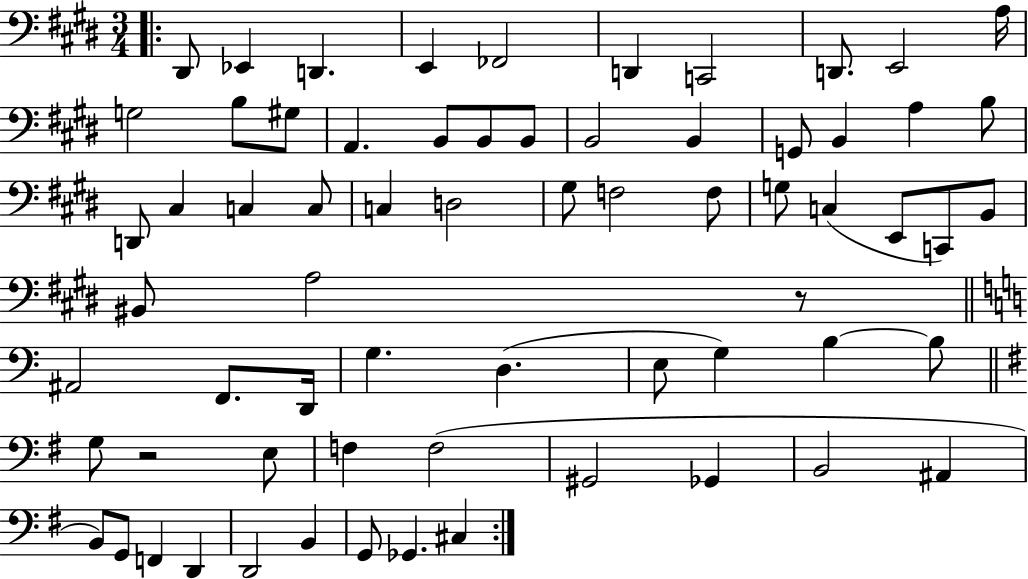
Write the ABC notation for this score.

X:1
T:
M:3/4
L:1/8
K:E clef=bass
|: D,, _E,,2 =D,,3 | E,,2 _F,,4 | =D,,2 =C,,4 | =D,,3/2 E,,4 A,/2 |
=G,4 B, ^G, | A,,3 B,, B,, B,, | B,,4 B,,2 | =G,, B,,2 A,2 B, |
=D,, C,2 =C,2 =C, | =C,2 =D,4 | G, =F,4 =F, | =G, (=C,2 E,, =C,,) B,, |
^B,, A,4 z ||
K:Am clef=bass
^A,,4 F,,3/2 D,,/2 | G,3 (D,3 | E, G,2) B,2- B, ||
K:Em clef=bass
G, z4 E, | =F,2 (=F,4 | ^G,,4 _G,,2 | B,,4 ^A,,2 |
B,,) G,, =F,,2 D,,2 | D,,4 B,,2 | G,, _G,,3 ^C,2 :|